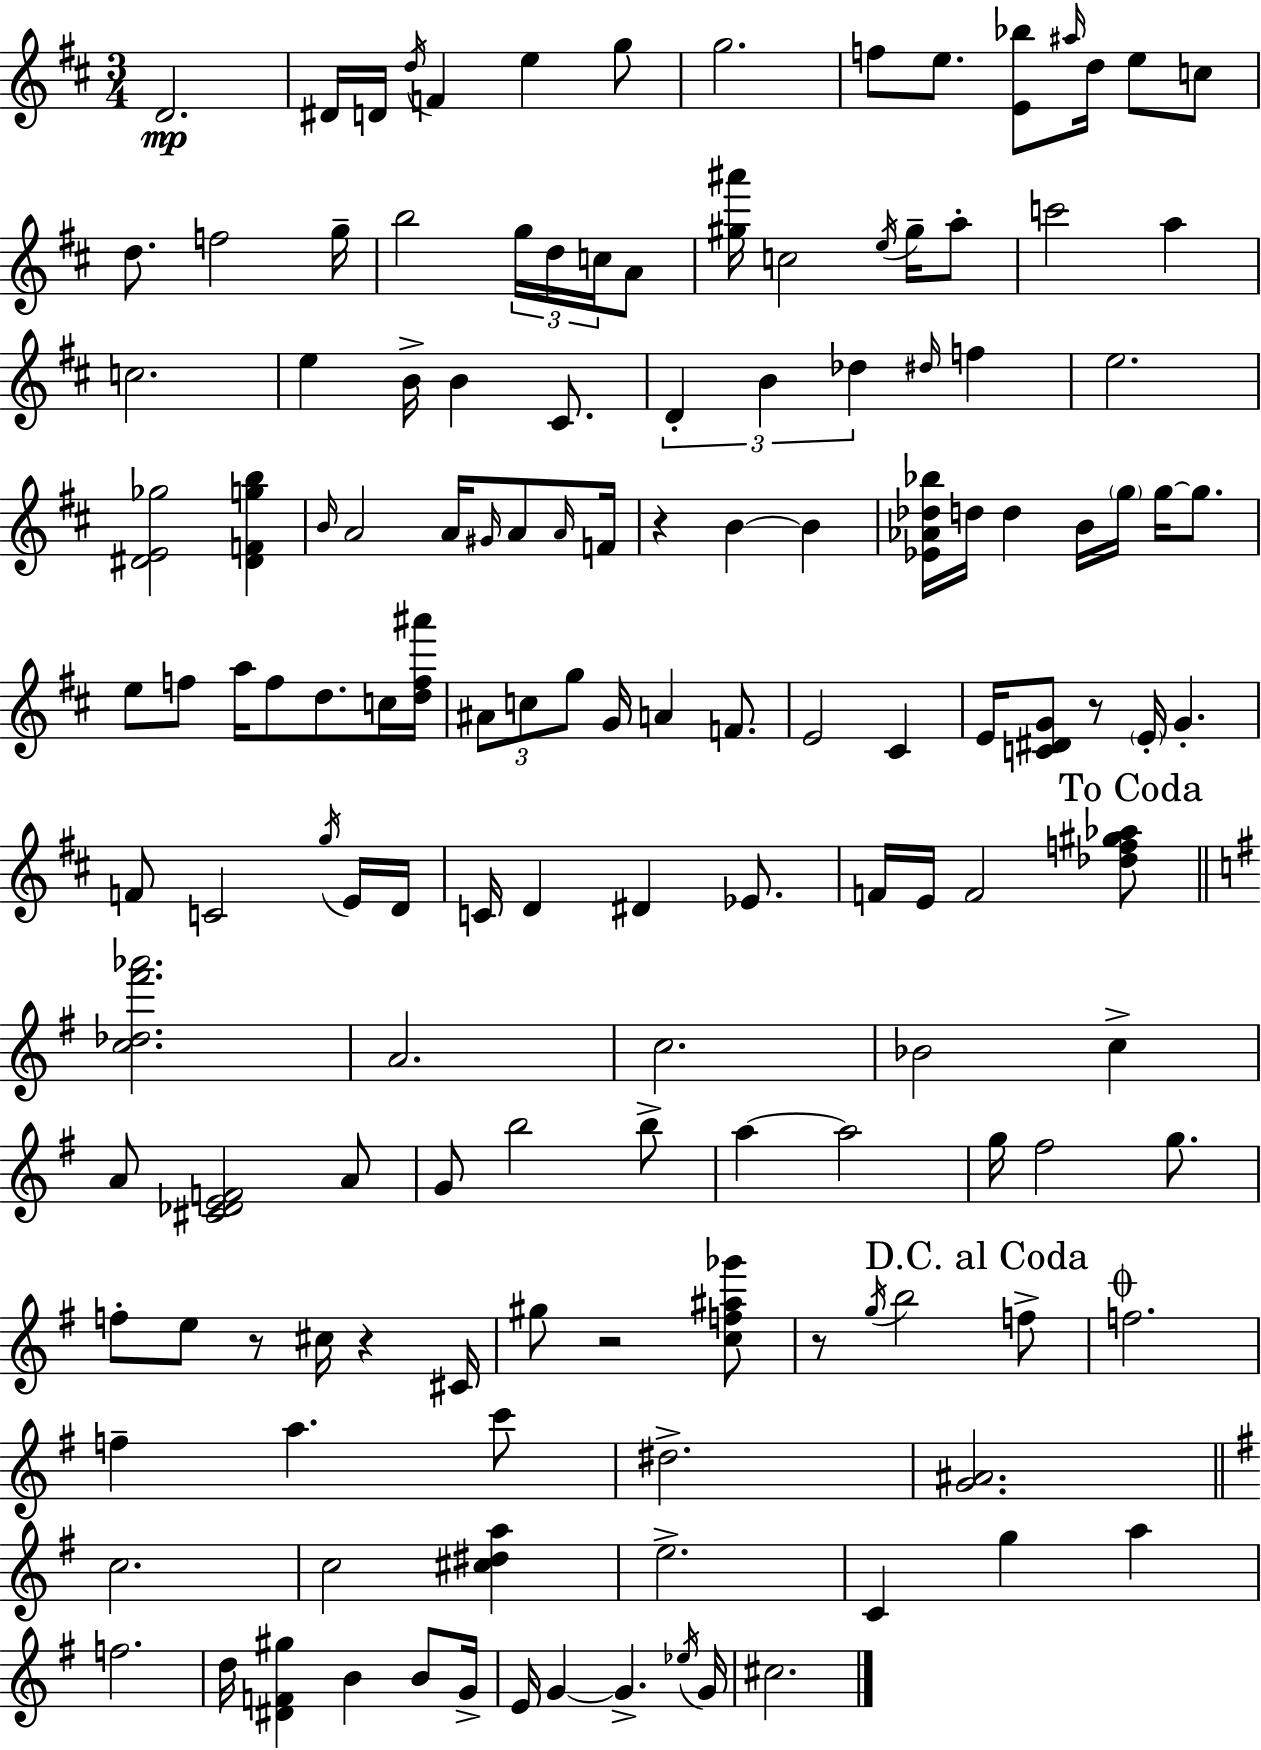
D4/h. D#4/s D4/s {D5/s} F4/q E5/q G5/e G5/h. F5/e E5/e. [E4,Bb5]/e {A#5/s} D5/s E5/e C5/e D5/e. F5/h G5/s B5/h 3(G5/s D5/s C5/s) A4/e [G#5,A#6]/s C5/h {E5/s} G#5/s A5/e C6/h A5/q C5/h. E5/q B4/s B4/q C#4/e. 3(D4/q B4/q Db5/q) {D#5/s} F5/q E5/h. [D#4,E4,Gb5]/h [D#4,F4,G5,B5]/q {B4/s} A4/h A4/s {G#4/s} A4/e {A4/s} F4/s R/q B4/q B4/q [Eb4,Ab4,Db5,Bb5]/s D5/s D5/q B4/s G5/s G5/s G5/e. E5/e F5/e A5/s F5/e D5/e. C5/s [D5,F5,A#6]/s 3(A#4/e C5/e G5/e) G4/s A4/q F4/e. E4/h C#4/q E4/s [C4,D#4,G4]/e R/e E4/s G4/q. F4/e C4/h {G5/s} E4/s D4/s C4/s D4/q D#4/q Eb4/e. F4/s E4/s F4/h [Db5,F5,G#5,Ab5]/e [C5,Db5,F#6,Ab6]/h. A4/h. C5/h. Bb4/h C5/q A4/e [C#4,Db4,E4,F4]/h A4/e G4/e B5/h B5/e A5/q A5/h G5/s F#5/h G5/e. F5/e E5/e R/e C#5/s R/q C#4/s G#5/e R/h [C5,F5,A#5,Gb6]/e R/e {G5/s} B5/h F5/e F5/h. F5/q A5/q. C6/e D#5/h. [G4,A#4]/h. C5/h. C5/h [C#5,D#5,A5]/q E5/h. C4/q G5/q A5/q F5/h. D5/s [D#4,F4,G#5]/q B4/q B4/e G4/s E4/s G4/q G4/q. {Eb5/s} G4/s C#5/h.